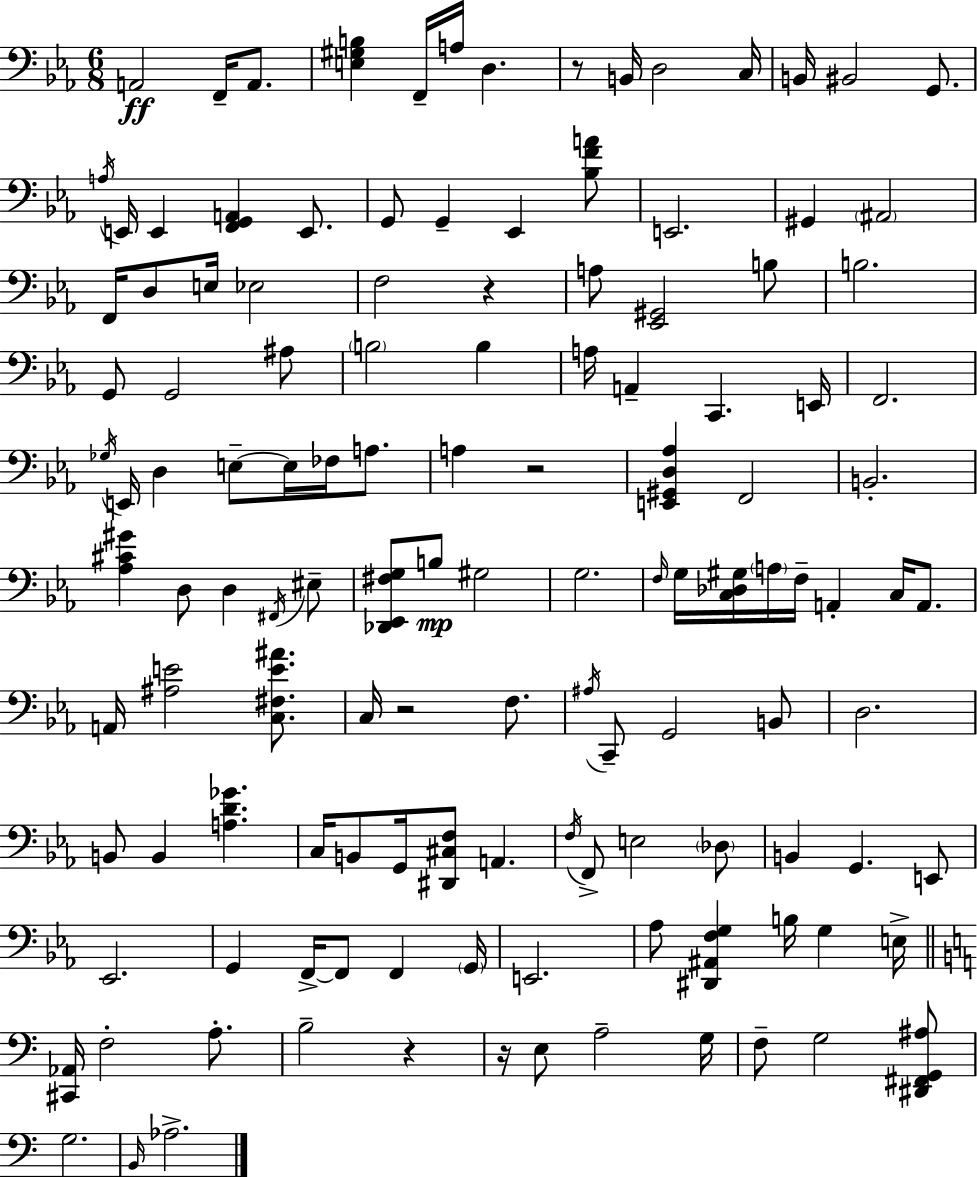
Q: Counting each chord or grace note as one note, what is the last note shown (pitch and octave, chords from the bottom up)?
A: Ab3